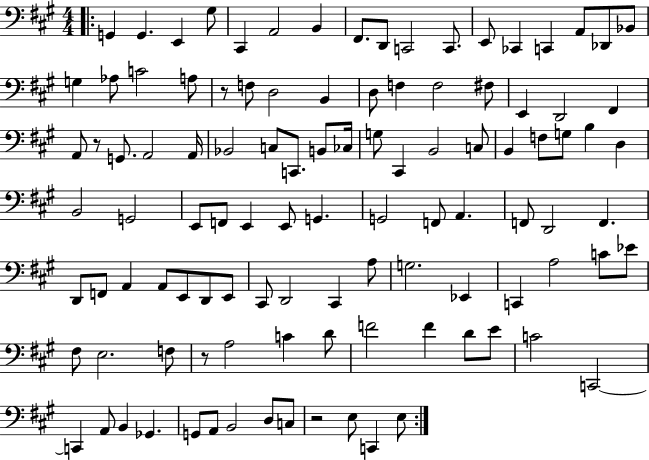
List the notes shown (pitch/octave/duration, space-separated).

G2/q G2/q. E2/q G#3/e C#2/q A2/h B2/q F#2/e. D2/e C2/h C2/e. E2/e Cb2/q C2/q A2/e Db2/e Bb2/e G3/q Ab3/e C4/h A3/e R/e F3/e D3/h B2/q D3/e F3/q F3/h F#3/e E2/q D2/h F#2/q A2/e R/e G2/e. A2/h A2/s Bb2/h C3/e C2/e. B2/e Cb3/s G3/e C#2/q B2/h C3/e B2/q F3/e G3/e B3/q D3/q B2/h G2/h E2/e F2/e E2/q E2/e G2/q. G2/h F2/e A2/q. F2/e D2/h F2/q. D2/e F2/e A2/q A2/e E2/e D2/e E2/e C#2/e D2/h C#2/q A3/e G3/h. Eb2/q C2/q A3/h C4/e Eb4/e F#3/e E3/h. F3/e R/e A3/h C4/q D4/e F4/h F4/q D4/e E4/e C4/h C2/h C2/q A2/e B2/q Gb2/q. G2/e A2/e B2/h D3/e C3/e R/h E3/e C2/q E3/e